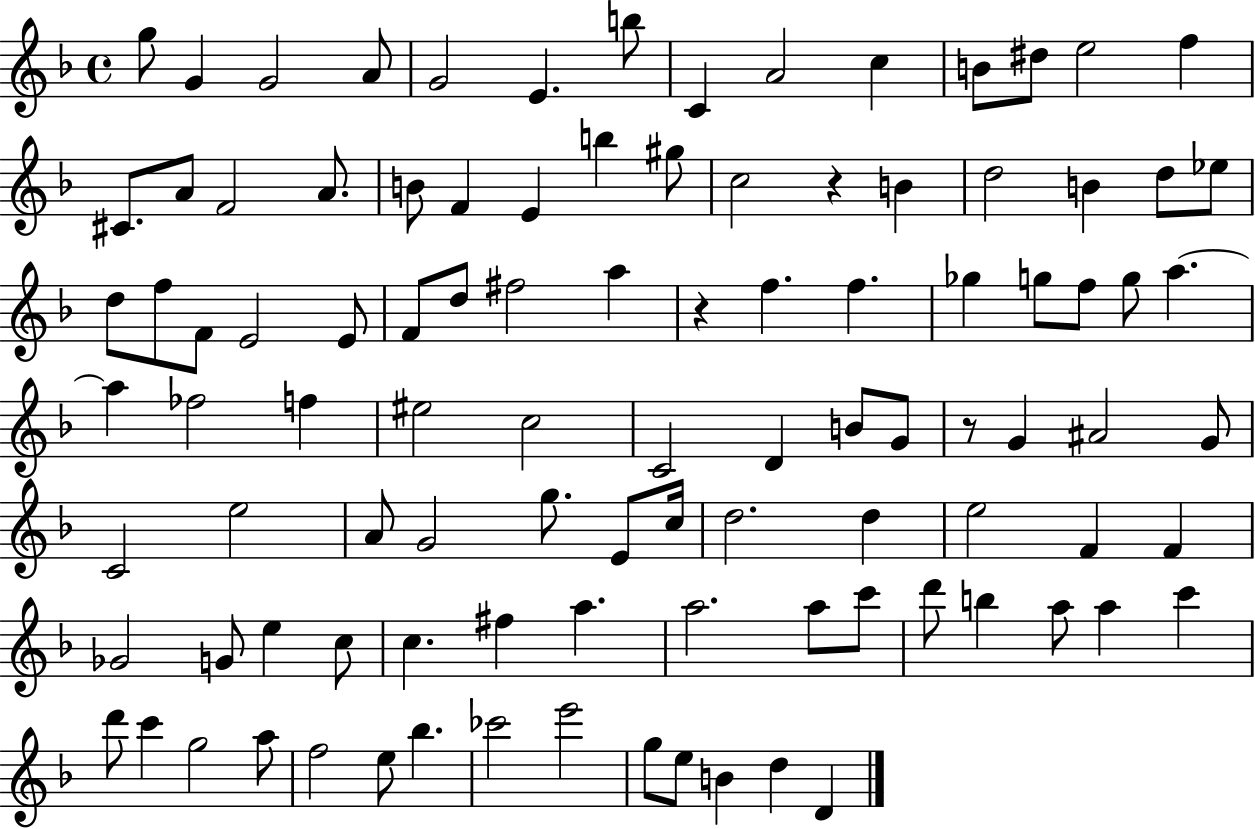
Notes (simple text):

G5/e G4/q G4/h A4/e G4/h E4/q. B5/e C4/q A4/h C5/q B4/e D#5/e E5/h F5/q C#4/e. A4/e F4/h A4/e. B4/e F4/q E4/q B5/q G#5/e C5/h R/q B4/q D5/h B4/q D5/e Eb5/e D5/e F5/e F4/e E4/h E4/e F4/e D5/e F#5/h A5/q R/q F5/q. F5/q. Gb5/q G5/e F5/e G5/e A5/q. A5/q Fb5/h F5/q E#5/h C5/h C4/h D4/q B4/e G4/e R/e G4/q A#4/h G4/e C4/h E5/h A4/e G4/h G5/e. E4/e C5/s D5/h. D5/q E5/h F4/q F4/q Gb4/h G4/e E5/q C5/e C5/q. F#5/q A5/q. A5/h. A5/e C6/e D6/e B5/q A5/e A5/q C6/q D6/e C6/q G5/h A5/e F5/h E5/e Bb5/q. Cb6/h E6/h G5/e E5/e B4/q D5/q D4/q